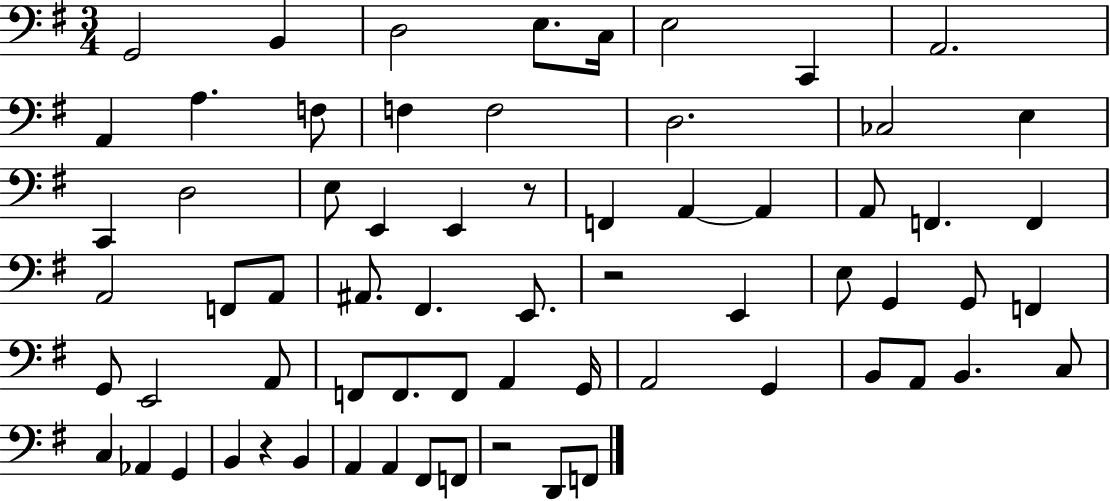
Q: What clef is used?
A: bass